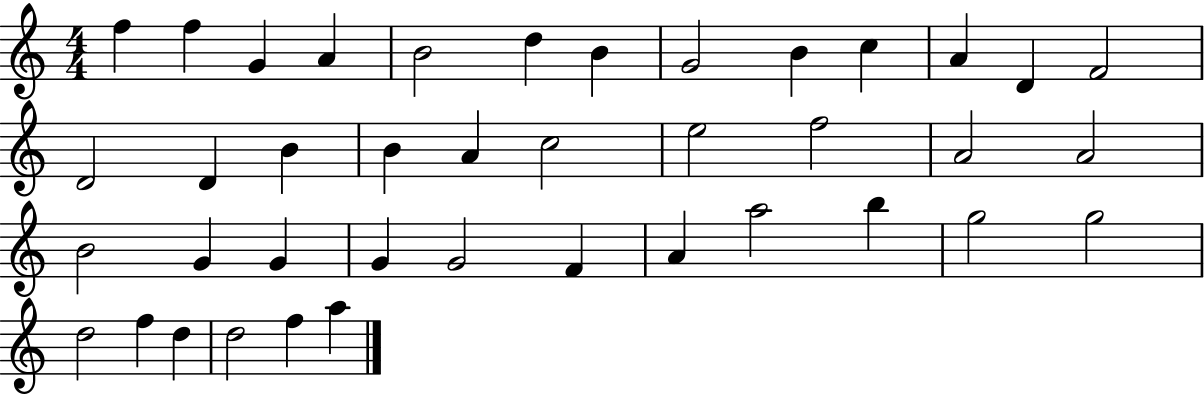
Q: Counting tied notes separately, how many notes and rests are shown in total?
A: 40